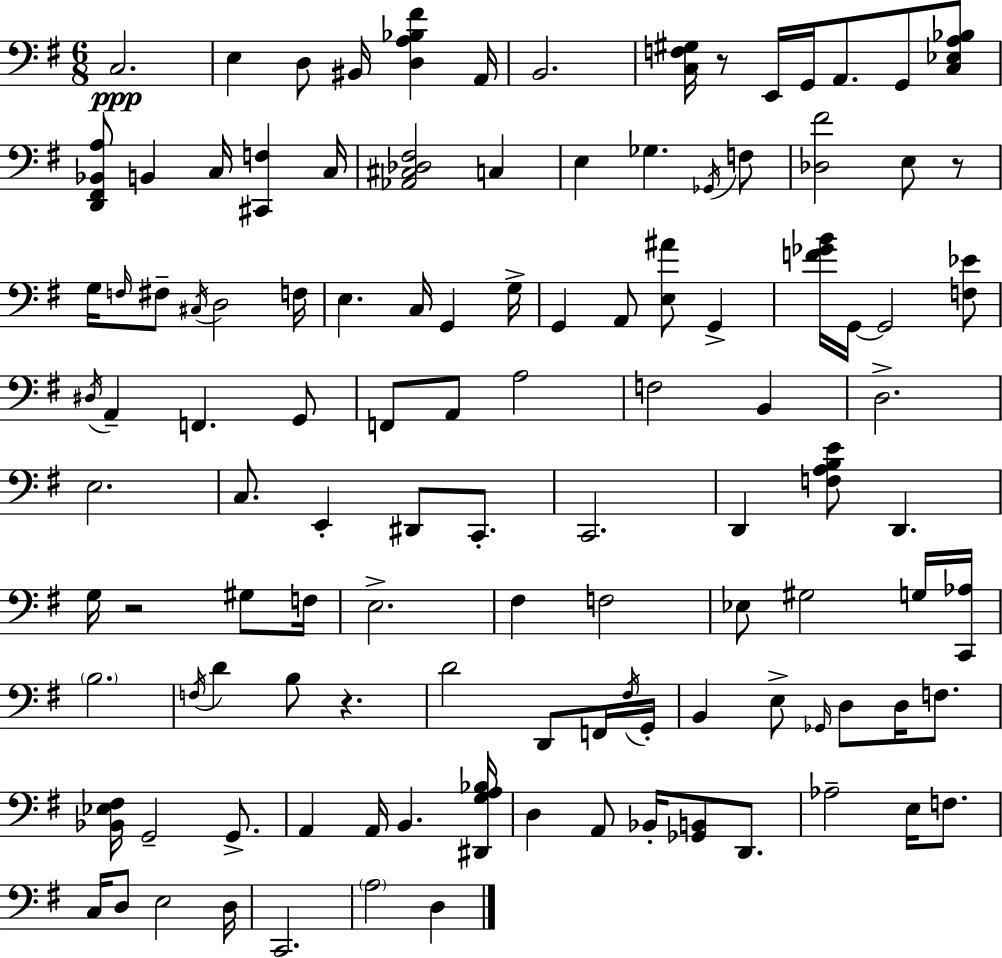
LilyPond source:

{
  \clef bass
  \numericTimeSignature
  \time 6/8
  \key e \minor
  c2.\ppp | e4 d8 bis,16 <d a bes fis'>4 a,16 | b,2. | <c f gis>16 r8 e,16 g,16 a,8. g,8 <c ees a bes>8 | \break <d, fis, bes, a>8 b,4 c16 <cis, f>4 c16 | <aes, cis des fis>2 c4 | e4 ges4. \acciaccatura { ges,16 } f8 | <des fis'>2 e8 r8 | \break g16 \grace { f16 } fis8-- \acciaccatura { cis16 } d2 f16 | e4. c16 g,4 g16-> | g,4 a,8 <e ais'>8 g,4-> | <f' ges' b'>16 g,16~ g,2 <f ees'>8 | \break \acciaccatura { dis16 } a,4-- f,4. g,8 | f,8 a,8 a2 | f2 b,4 | d2.-> | \break e2. | c8. e,4-. dis,8 c,8.-. | c,2. | d,4 <f a b e'>8 d,4. | \break g16 r2 gis8 f16 | e2.-> | fis4 f2 | ees8 gis2 g16 <c, aes>16 | \break \parenthesize b2. | \acciaccatura { f16 } d'4 b8 r4. | d'2 d,8 f,16 \acciaccatura { fis16 } g,16-. | b,4 e8-> \grace { ges,16 } d8 d16 f8. | \break <bes, ees fis>16 g,2-- g,8.-> | a,4 a,16 b,4. <dis, g a bes>16 | d4 a,8 bes,16-. <ges, b,>8 d,8. | aes2-- e16 f8. | \break c16 d8 e2 d16 | c,2. | \parenthesize a2 d4 | \bar "|."
}